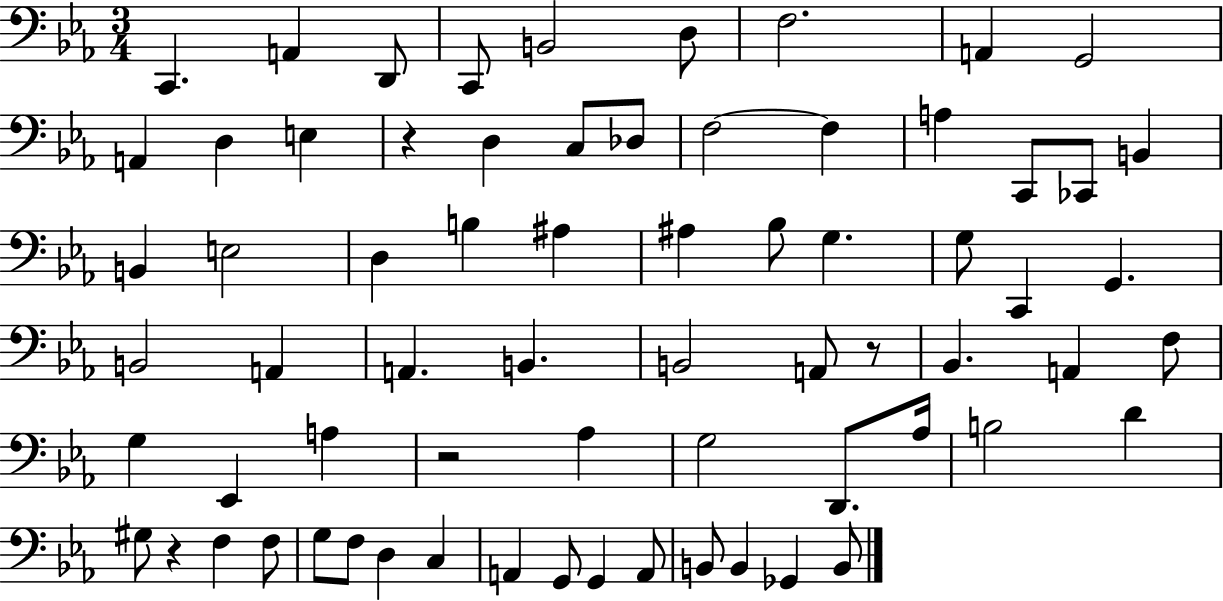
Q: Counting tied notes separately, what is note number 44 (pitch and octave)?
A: A3